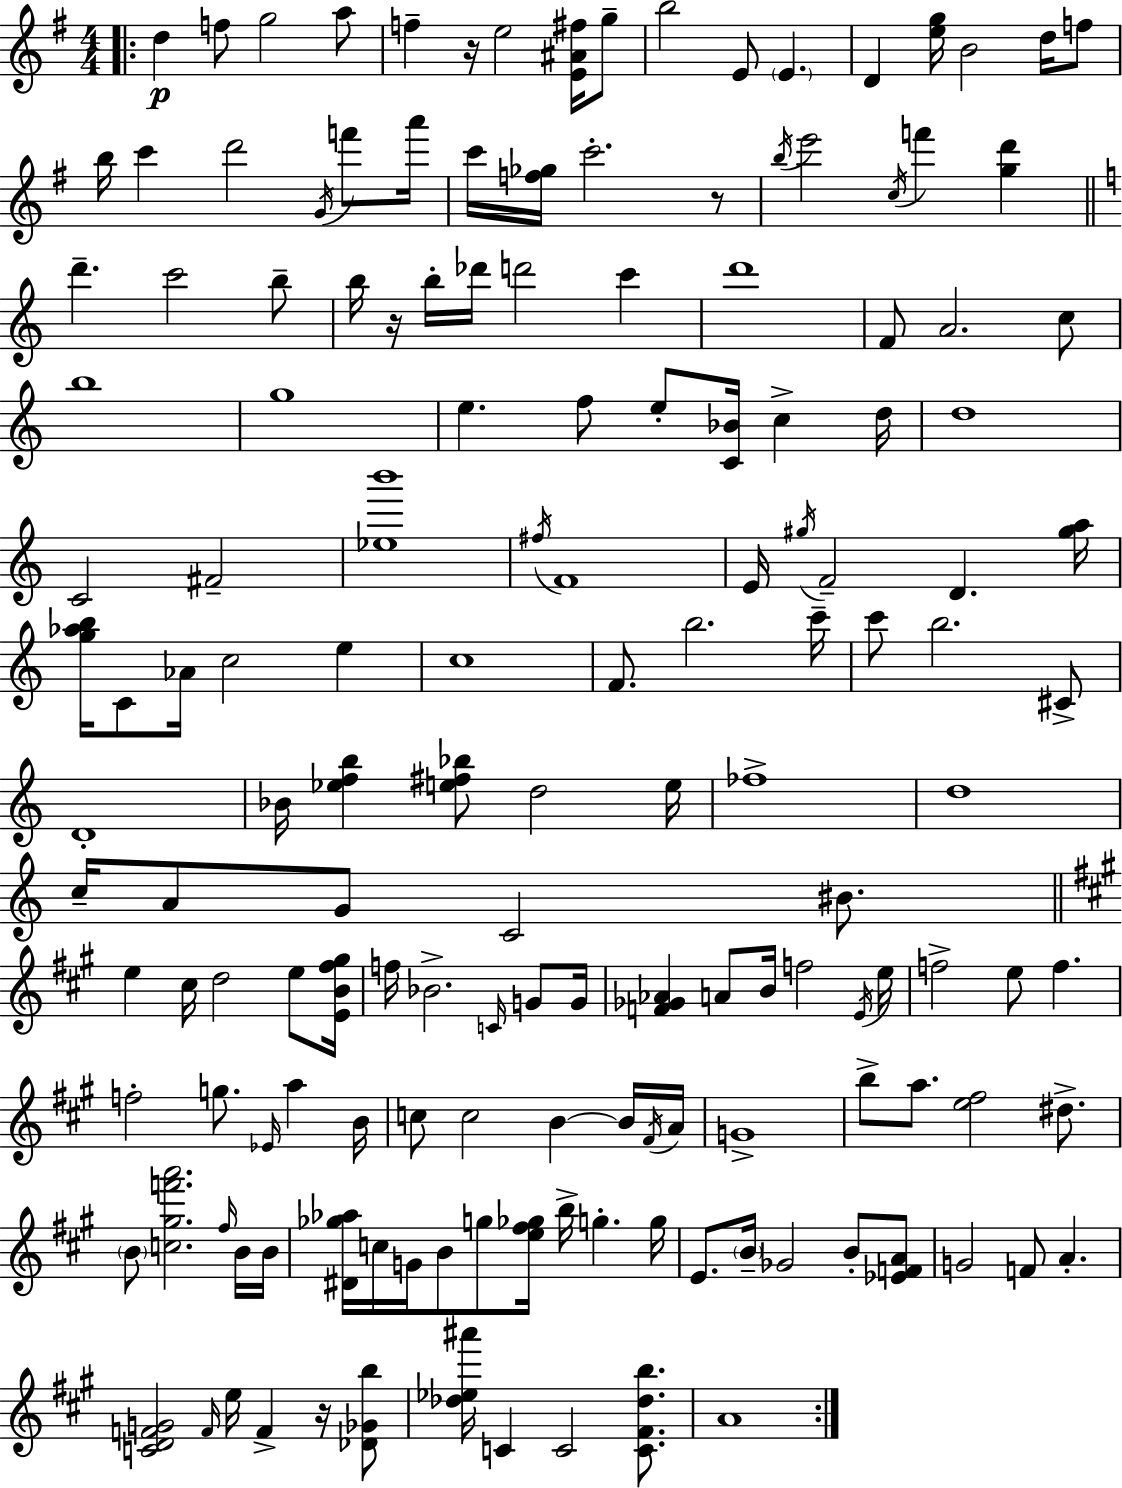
D5/q F5/e G5/h A5/e F5/q R/s E5/h [E4,A#4,F#5]/s G5/e B5/h E4/e E4/q. D4/q [E5,G5]/s B4/h D5/s F5/e B5/s C6/q D6/h {G4/s} F6/e A6/s C6/s [F5,Gb5]/s C6/h. R/e {B5/s} E6/h {C5/s} F6/q [G5,D6]/q D6/q. C6/h B5/e B5/s R/s B5/s Db6/s D6/h C6/q D6/w F4/e A4/h. C5/e B5/w G5/w E5/q. F5/e E5/e [C4,Bb4]/s C5/q D5/s D5/w C4/h F#4/h [Eb5,B6]/w {F#5/s} F4/w E4/s {G#5/s} F4/h D4/q. [G#5,A5]/s [G5,Ab5,B5]/s C4/e Ab4/s C5/h E5/q C5/w F4/e. B5/h. C6/s C6/e B5/h. C#4/e D4/w Bb4/s [Eb5,F5,B5]/q [E5,F#5,Bb5]/e D5/h E5/s Fb5/w D5/w C5/s A4/e G4/e C4/h B#4/e. E5/q C#5/s D5/h E5/e [E4,B4,F#5,G#5]/s F5/s Bb4/h. {C4/s} G4/e G4/s [F4,Gb4,Ab4]/q A4/e B4/s F5/h {E4/s} E5/s F5/h E5/e F5/q. F5/h G5/e. {Eb4/s} A5/q B4/s C5/e C5/h B4/q B4/s {F#4/s} A4/s G4/w B5/e A5/e. [E5,F#5]/h D#5/e. B4/e [C5,G#5,F6,A6]/h. {F#5/s} B4/s B4/s [D#4,Gb5,Ab5]/s C5/s G4/s B4/e G5/e [E5,F#5,Gb5]/s B5/s G5/q. G5/s E4/e. B4/s Gb4/h B4/e [Eb4,F4,A4]/e G4/h F4/e A4/q. [C4,D4,F4,G4]/h {F4/s} E5/s F4/q R/s [Db4,Gb4,B5]/e [Db5,Eb5,A#6]/s C4/q C4/h [C4,F#4,Db5,B5]/e. A4/w